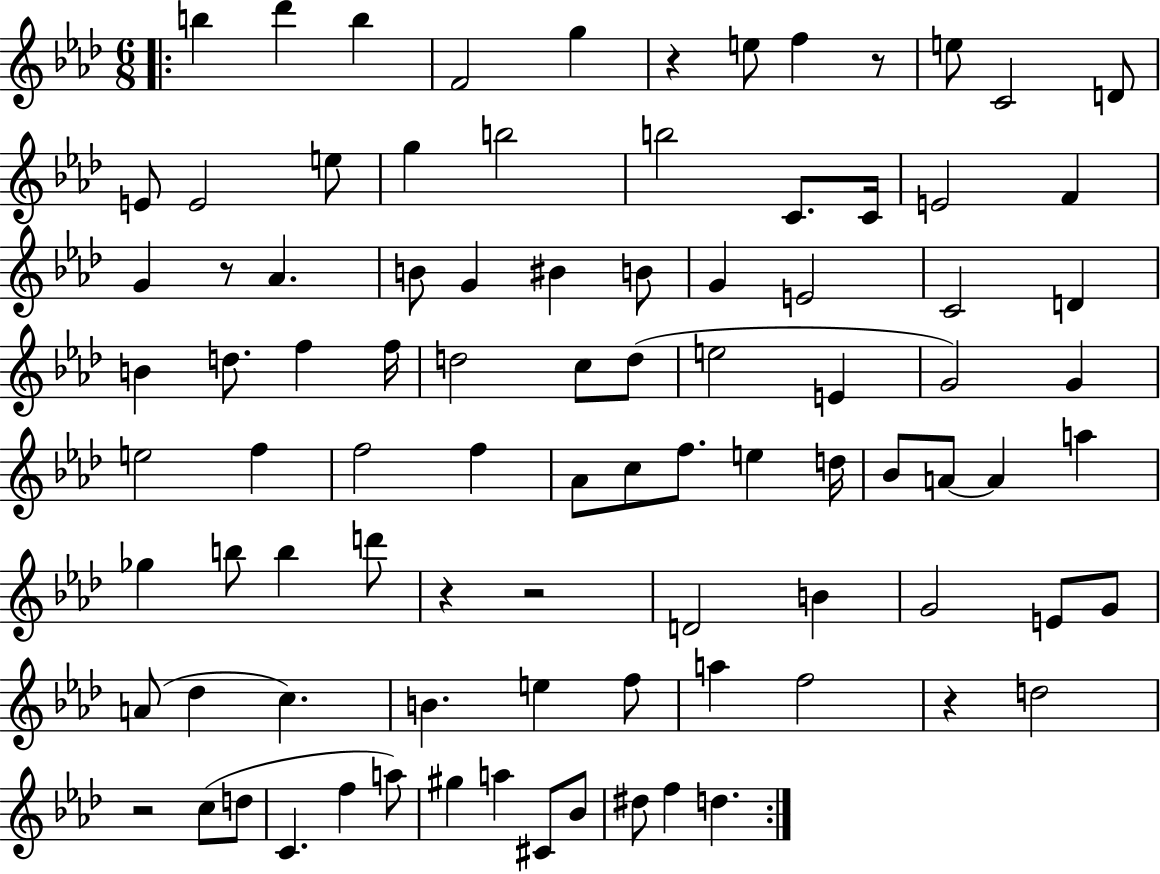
{
  \clef treble
  \numericTimeSignature
  \time 6/8
  \key aes \major
  \repeat volta 2 { \bar ".|:" b''4 des'''4 b''4 | f'2 g''4 | r4 e''8 f''4 r8 | e''8 c'2 d'8 | \break e'8 e'2 e''8 | g''4 b''2 | b''2 c'8. c'16 | e'2 f'4 | \break g'4 r8 aes'4. | b'8 g'4 bis'4 b'8 | g'4 e'2 | c'2 d'4 | \break b'4 d''8. f''4 f''16 | d''2 c''8 d''8( | e''2 e'4 | g'2) g'4 | \break e''2 f''4 | f''2 f''4 | aes'8 c''8 f''8. e''4 d''16 | bes'8 a'8~ a'4 a''4 | \break ges''4 b''8 b''4 d'''8 | r4 r2 | d'2 b'4 | g'2 e'8 g'8 | \break a'8( des''4 c''4.) | b'4. e''4 f''8 | a''4 f''2 | r4 d''2 | \break r2 c''8( d''8 | c'4. f''4 a''8) | gis''4 a''4 cis'8 bes'8 | dis''8 f''4 d''4. | \break }
}